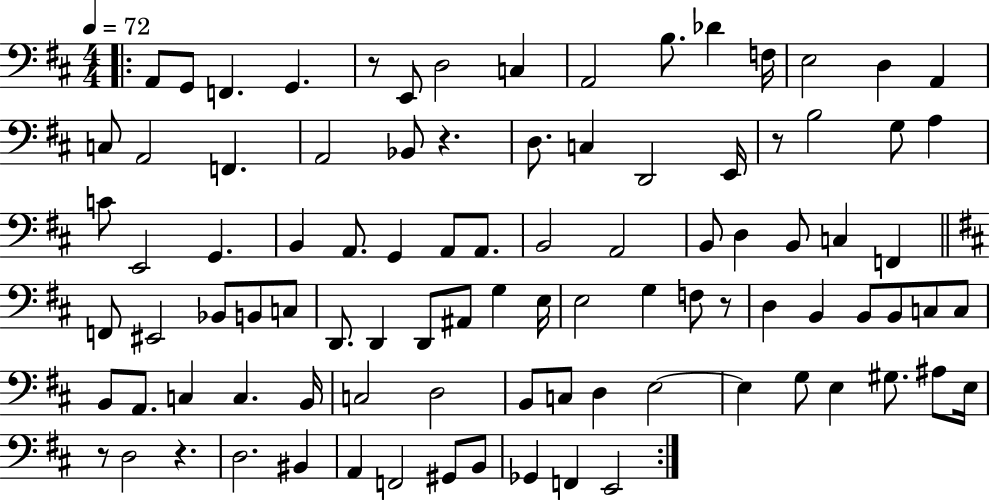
A2/e G2/e F2/q. G2/q. R/e E2/e D3/h C3/q A2/h B3/e. Db4/q F3/s E3/h D3/q A2/q C3/e A2/h F2/q. A2/h Bb2/e R/q. D3/e. C3/q D2/h E2/s R/e B3/h G3/e A3/q C4/e E2/h G2/q. B2/q A2/e. G2/q A2/e A2/e. B2/h A2/h B2/e D3/q B2/e C3/q F2/q F2/e E#2/h Bb2/e B2/e C3/e D2/e. D2/q D2/e A#2/e G3/q E3/s E3/h G3/q F3/e R/e D3/q B2/q B2/e B2/e C3/e C3/e B2/e A2/e. C3/q C3/q. B2/s C3/h D3/h B2/e C3/e D3/q E3/h E3/q G3/e E3/q G#3/e. A#3/e E3/s R/e D3/h R/q. D3/h. B#2/q A2/q F2/h G#2/e B2/e Gb2/q F2/q E2/h